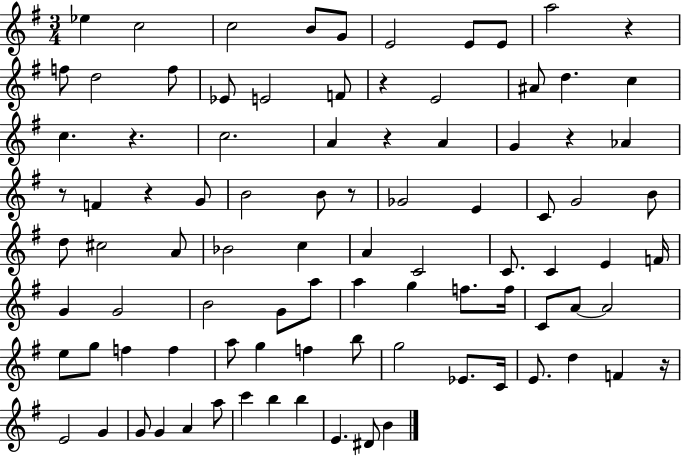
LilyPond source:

{
  \clef treble
  \numericTimeSignature
  \time 3/4
  \key g \major
  ees''4 c''2 | c''2 b'8 g'8 | e'2 e'8 e'8 | a''2 r4 | \break f''8 d''2 f''8 | ees'8 e'2 f'8 | r4 e'2 | ais'8 d''4. c''4 | \break c''4. r4. | c''2. | a'4 r4 a'4 | g'4 r4 aes'4 | \break r8 f'4 r4 g'8 | b'2 b'8 r8 | ges'2 e'4 | c'8 g'2 b'8 | \break d''8 cis''2 a'8 | bes'2 c''4 | a'4 c'2 | c'8. c'4 e'4 f'16 | \break g'4 g'2 | b'2 g'8 a''8 | a''4 g''4 f''8. f''16 | c'8 a'8~ a'2 | \break e''8 g''8 f''4 f''4 | a''8 g''4 f''4 b''8 | g''2 ees'8. c'16 | e'8. d''4 f'4 r16 | \break e'2 g'4 | g'8 g'4 a'4 a''8 | c'''4 b''4 b''4 | e'4. dis'8 b'4 | \break \bar "|."
}